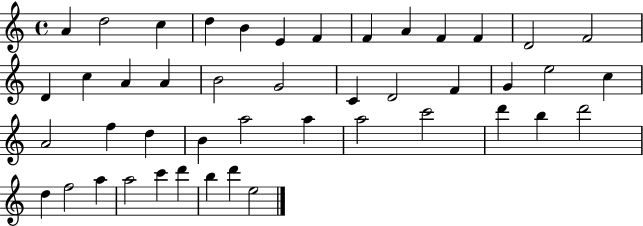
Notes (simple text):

A4/q D5/h C5/q D5/q B4/q E4/q F4/q F4/q A4/q F4/q F4/q D4/h F4/h D4/q C5/q A4/q A4/q B4/h G4/h C4/q D4/h F4/q G4/q E5/h C5/q A4/h F5/q D5/q B4/q A5/h A5/q A5/h C6/h D6/q B5/q D6/h D5/q F5/h A5/q A5/h C6/q D6/q B5/q D6/q E5/h